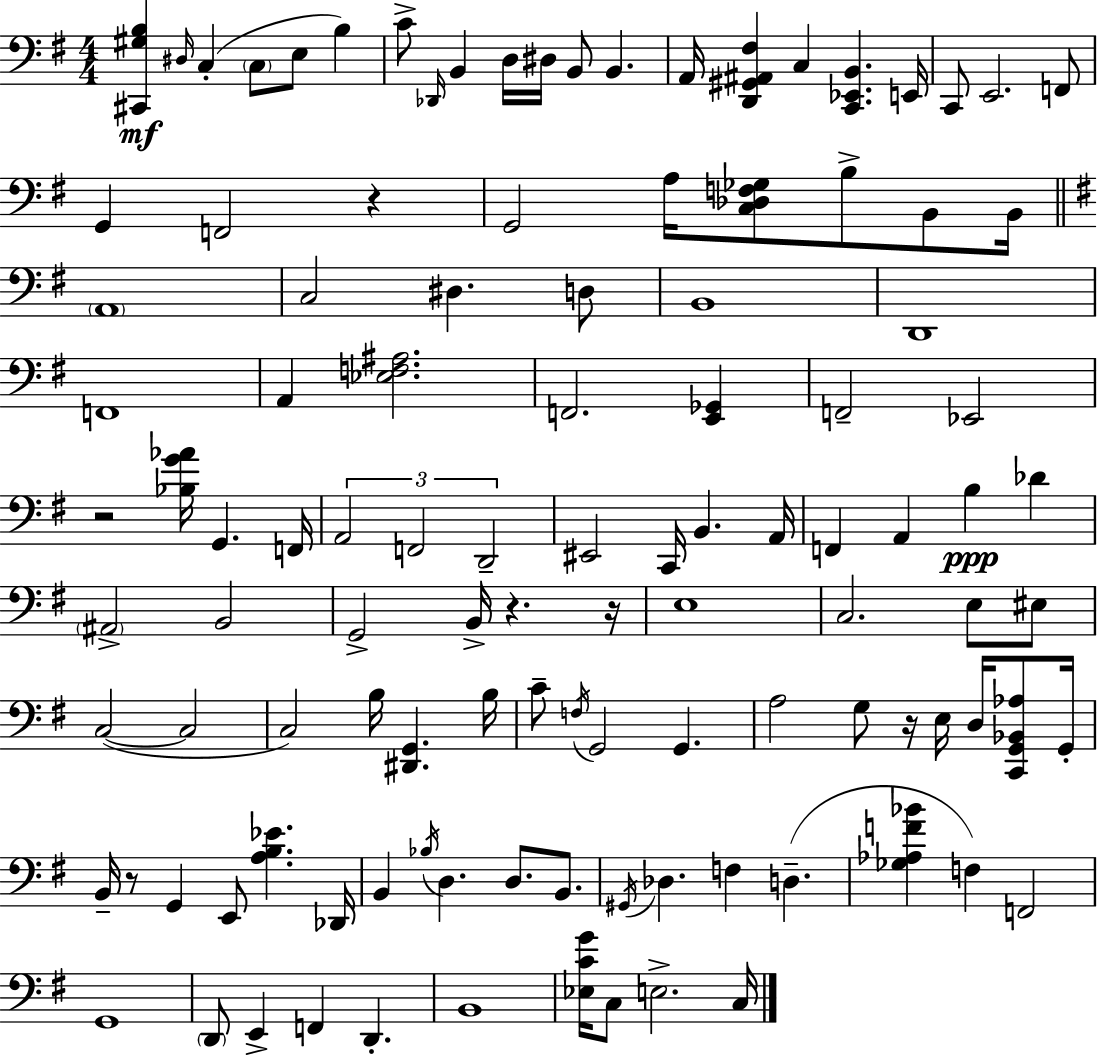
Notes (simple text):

[C#2,G#3,B3]/q {D#3/s} C3/q C3/e E3/e B3/q C4/e {Db2/s} B2/q D3/s D#3/s B2/e B2/q. A2/s [D2,G#2,A#2,F#3]/q C3/q [C2,Eb2,B2]/q. E2/s C2/e E2/h. F2/e G2/q F2/h R/q G2/h A3/s [C3,Db3,F3,Gb3]/e B3/e B2/e B2/s A2/w C3/h D#3/q. D3/e B2/w D2/w F2/w A2/q [Eb3,F3,A#3]/h. F2/h. [E2,Gb2]/q F2/h Eb2/h R/h [Bb3,G4,Ab4]/s G2/q. F2/s 3(A2/h F2/h D2/h) E#2/h C2/s B2/q. A2/s F2/q A2/q B3/q Db4/q A#2/h B2/h G2/h B2/s R/q. R/s E3/w C3/h. E3/e E#3/e C3/h C3/h C3/h B3/s [D#2,G2]/q. B3/s C4/e {F3/s} G2/h G2/q. A3/h G3/e R/s E3/s D3/s [C2,G2,Bb2,Ab3]/e G2/s B2/s R/e G2/q E2/e [A3,B3,Eb4]/q. Db2/s B2/q {Bb3/s} D3/q. D3/e. B2/e. {G#2/s} Db3/q. F3/q D3/q. [Gb3,Ab3,F4,Bb4]/q F3/q F2/h G2/w D2/e E2/q F2/q D2/q. B2/w [Eb3,C4,G4]/s C3/e E3/h. C3/s